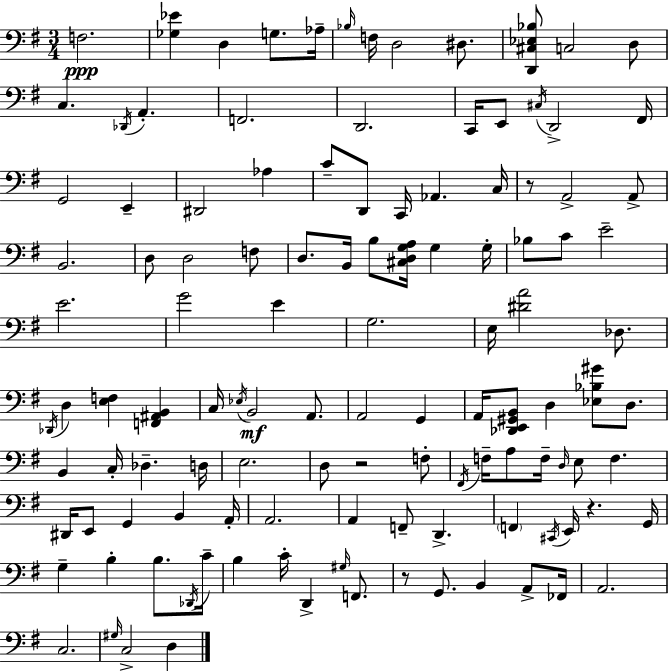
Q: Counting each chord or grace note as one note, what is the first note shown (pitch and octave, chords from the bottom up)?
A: F3